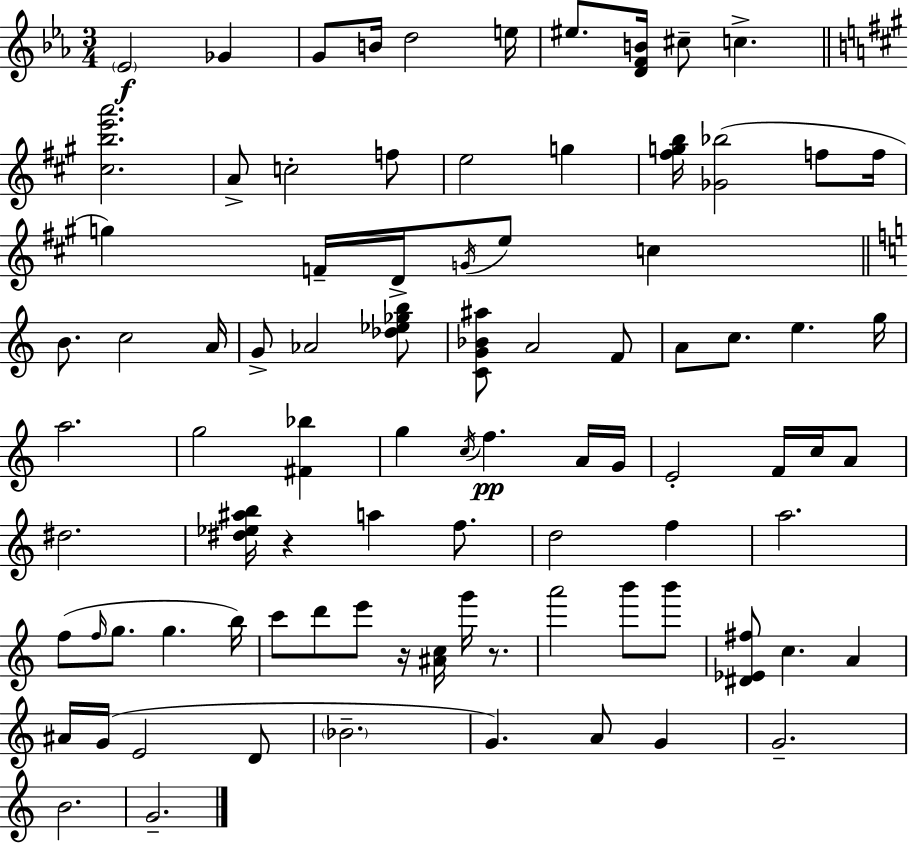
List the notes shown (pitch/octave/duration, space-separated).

Eb4/h Gb4/q G4/e B4/s D5/h E5/s E#5/e. [D4,F4,B4]/s C#5/e C5/q. [C#5,B5,E6,A6]/h. A4/e C5/h F5/e E5/h G5/q [F#5,G5,B5]/s [Gb4,Bb5]/h F5/e F5/s G5/q F4/s D4/s {G4/s} E5/e C5/q B4/e. C5/h A4/s G4/e Ab4/h [Db5,Eb5,Gb5,B5]/e [C4,G4,Bb4,A#5]/e A4/h F4/e A4/e C5/e. E5/q. G5/s A5/h. G5/h [F#4,Bb5]/q G5/q {C5/s} F5/q. A4/s G4/s E4/h F4/s C5/s A4/e D#5/h. [D#5,Eb5,A#5,B5]/s R/q A5/q F5/e. D5/h F5/q A5/h. F5/e {F5/s} G5/e. G5/q. B5/s C6/e D6/e E6/e R/s [A#4,C5]/s G6/s R/e. A6/h B6/e B6/e [D#4,Eb4,F#5]/e C5/q. A4/q A#4/s G4/s E4/h D4/e Bb4/h. G4/q. A4/e G4/q G4/h. B4/h. G4/h.